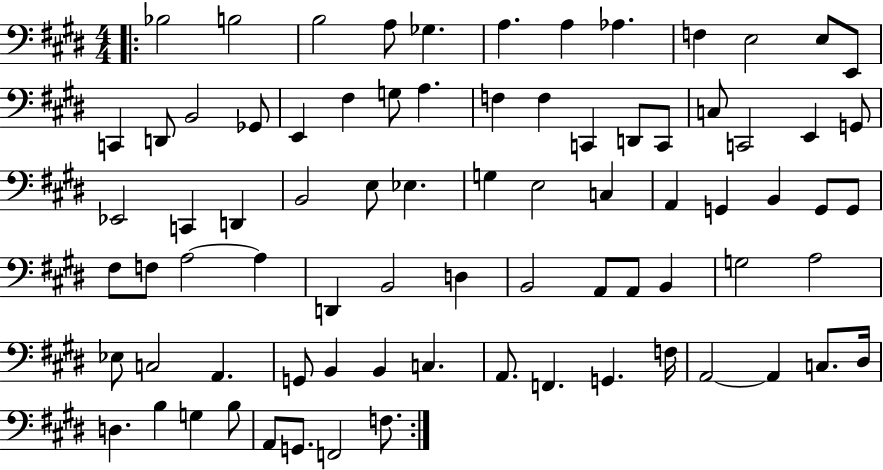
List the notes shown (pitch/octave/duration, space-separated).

Bb3/h B3/h B3/h A3/e Gb3/q. A3/q. A3/q Ab3/q. F3/q E3/h E3/e E2/e C2/q D2/e B2/h Gb2/e E2/q F#3/q G3/e A3/q. F3/q F3/q C2/q D2/e C2/e C3/e C2/h E2/q G2/e Eb2/h C2/q D2/q B2/h E3/e Eb3/q. G3/q E3/h C3/q A2/q G2/q B2/q G2/e G2/e F#3/e F3/e A3/h A3/q D2/q B2/h D3/q B2/h A2/e A2/e B2/q G3/h A3/h Eb3/e C3/h A2/q. G2/e B2/q B2/q C3/q. A2/e. F2/q. G2/q. F3/s A2/h A2/q C3/e. D#3/s D3/q. B3/q G3/q B3/e A2/e G2/e. F2/h F3/e.